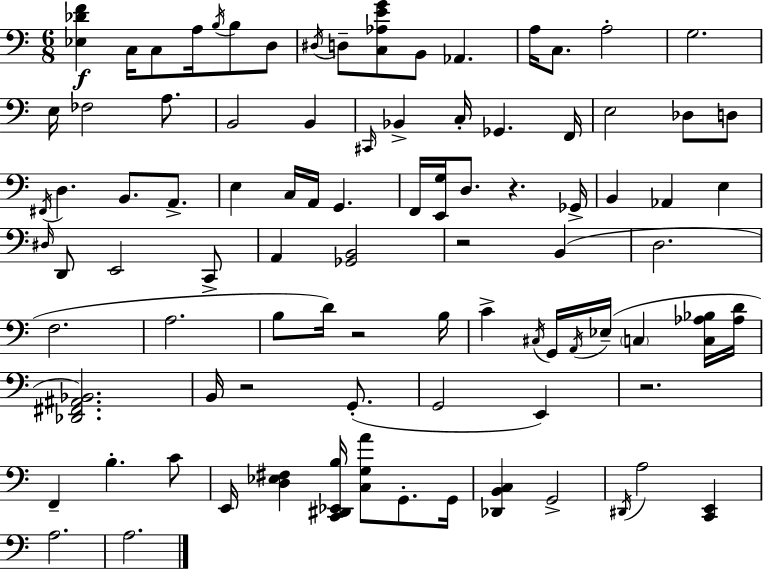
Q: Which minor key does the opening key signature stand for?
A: A minor